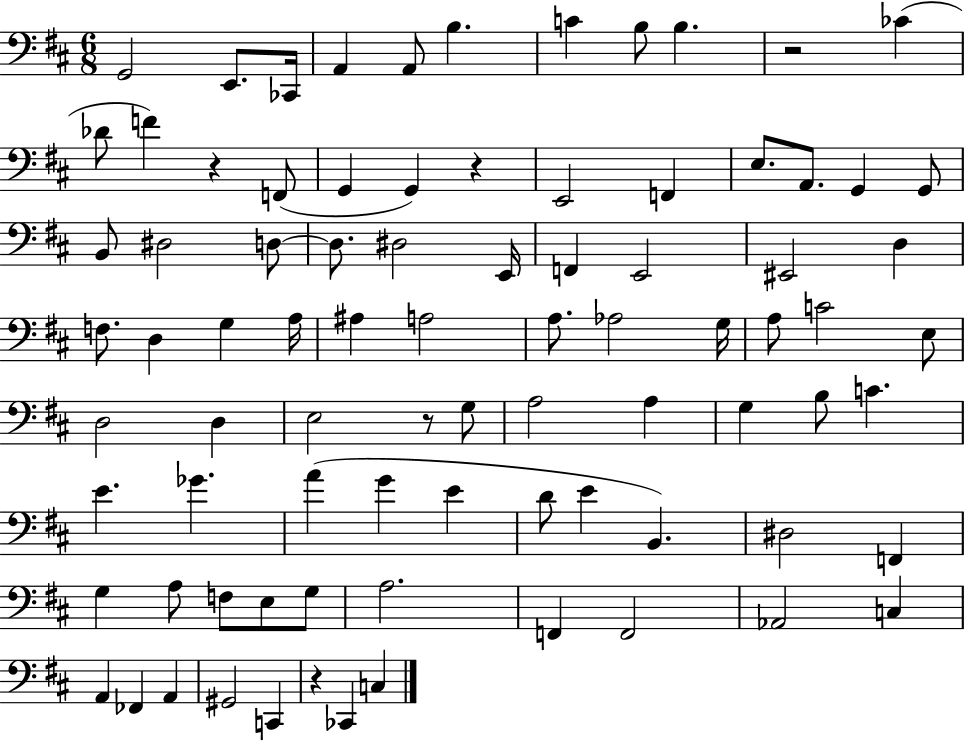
X:1
T:
M:6/8
L:1/8
K:D clef=bass
G,,4 E,,3/2 _C,,/2 | A,,2 A,, B,3 | =C2 B, B,3 | z4 (_C2 |
_D =F2) z2 (=F,, | G,,2 G,,2) z2 | E,,4 =F,,2 | E,3/2 A,,3/2 G,,2 G,, |
B,, ^D,4 =D,- | D,3/2 ^D,4 E,,/2 | =F,,2 E,,4 | ^E,,4 D,2 |
=F,3/2 D,2 G,2 A,/2 | ^A,2 =A,4 | A,3/2 _A,4 G,/2 | A, =C4 E, |
D,4 D,2 | E,4 z G, | A,4 A,2 | G,2 B, =C3 |
E3 _G3 | (A2 G2 E2 | D E2 B,,3) | ^D,4 =F,,2 |
G,2 A, =F, E, G, | A,6 | =F,,2 =F,,4 | _A,,4 =C,2 |
A,,2 _F,,2 A,,2 | ^G,,4 =C,,2 | z2 _C,,2 =C,2 |]